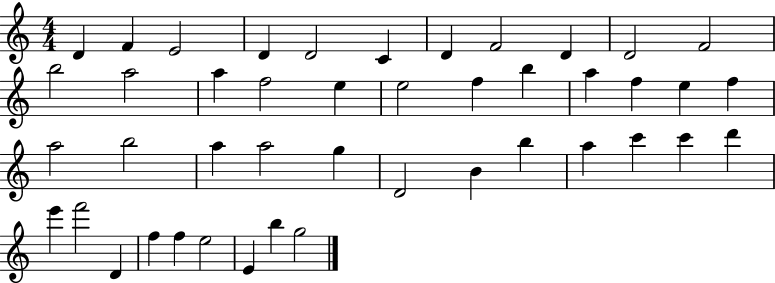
{
  \clef treble
  \numericTimeSignature
  \time 4/4
  \key c \major
  d'4 f'4 e'2 | d'4 d'2 c'4 | d'4 f'2 d'4 | d'2 f'2 | \break b''2 a''2 | a''4 f''2 e''4 | e''2 f''4 b''4 | a''4 f''4 e''4 f''4 | \break a''2 b''2 | a''4 a''2 g''4 | d'2 b'4 b''4 | a''4 c'''4 c'''4 d'''4 | \break e'''4 f'''2 d'4 | f''4 f''4 e''2 | e'4 b''4 g''2 | \bar "|."
}